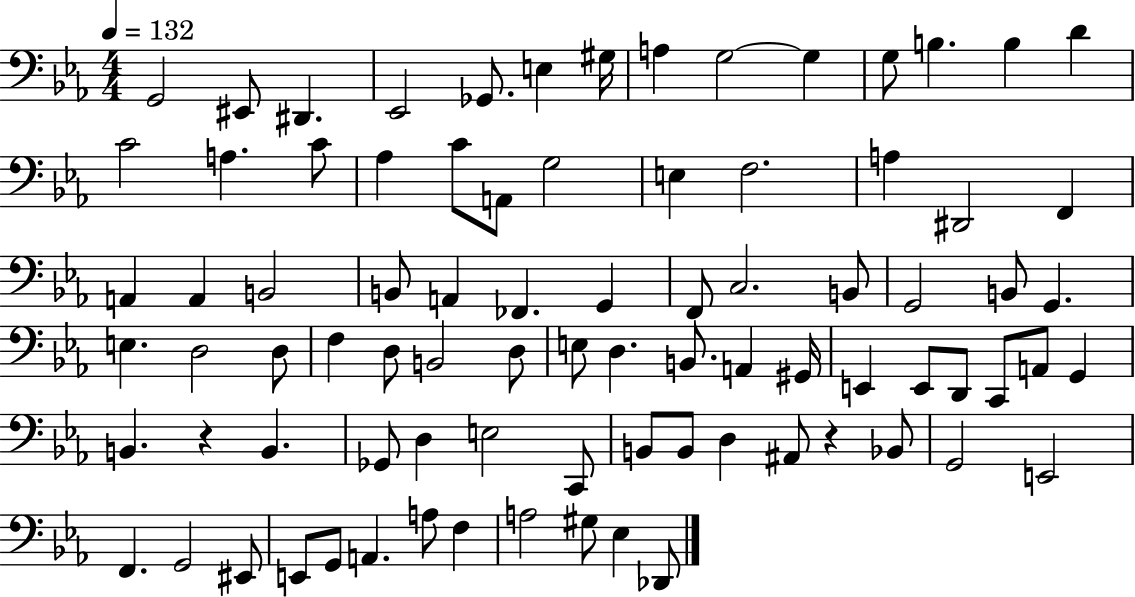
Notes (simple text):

G2/h E#2/e D#2/q. Eb2/h Gb2/e. E3/q G#3/s A3/q G3/h G3/q G3/e B3/q. B3/q D4/q C4/h A3/q. C4/e Ab3/q C4/e A2/e G3/h E3/q F3/h. A3/q D#2/h F2/q A2/q A2/q B2/h B2/e A2/q Fb2/q. G2/q F2/e C3/h. B2/e G2/h B2/e G2/q. E3/q. D3/h D3/e F3/q D3/e B2/h D3/e E3/e D3/q. B2/e. A2/q G#2/s E2/q E2/e D2/e C2/e A2/e G2/q B2/q. R/q B2/q. Gb2/e D3/q E3/h C2/e B2/e B2/e D3/q A#2/e R/q Bb2/e G2/h E2/h F2/q. G2/h E#2/e E2/e G2/e A2/q. A3/e F3/q A3/h G#3/e Eb3/q Db2/e